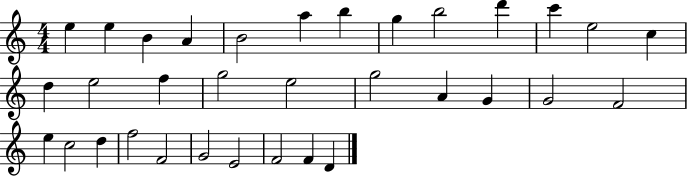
{
  \clef treble
  \numericTimeSignature
  \time 4/4
  \key c \major
  e''4 e''4 b'4 a'4 | b'2 a''4 b''4 | g''4 b''2 d'''4 | c'''4 e''2 c''4 | \break d''4 e''2 f''4 | g''2 e''2 | g''2 a'4 g'4 | g'2 f'2 | \break e''4 c''2 d''4 | f''2 f'2 | g'2 e'2 | f'2 f'4 d'4 | \break \bar "|."
}